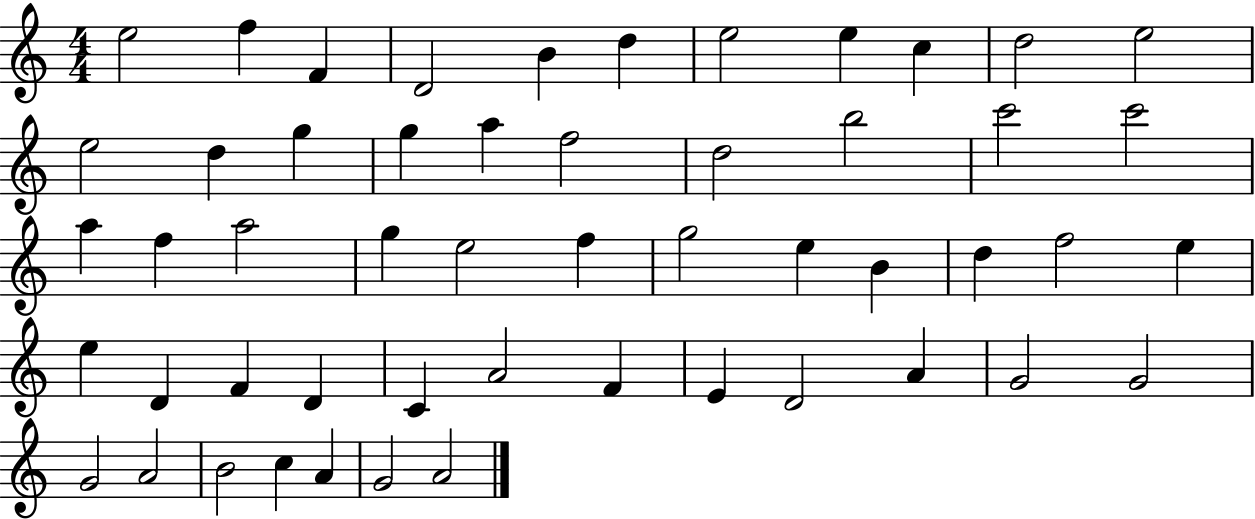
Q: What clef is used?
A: treble